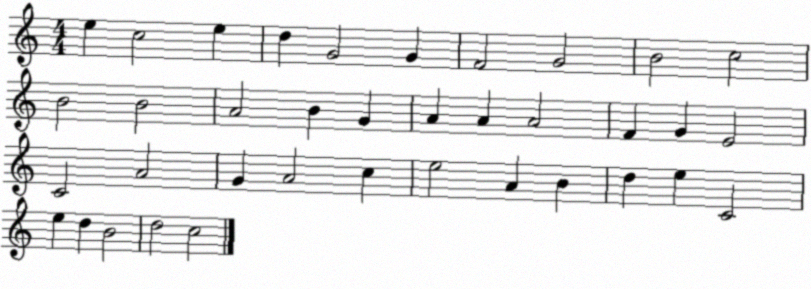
X:1
T:
M:4/4
L:1/8
K:C
e2 c4 e2 | d2 G4 G2 | F4 G4 | B4 c4 |
B4 B4 | A4 B2 G2 | A2 A2 A4 | F2 G2 E4 |
C4 A4 | G2 A4 c2 | e4 A2 B2 | d2 e2 C4 |
e2 d2 B4 | d4 c4 |]